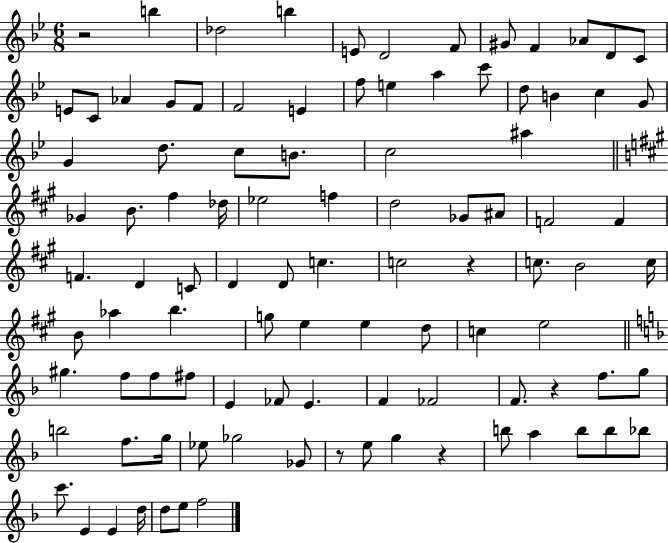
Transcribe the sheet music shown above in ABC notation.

X:1
T:
M:6/8
L:1/8
K:Bb
z4 =b2 | _d4 =b2 | =E D4 F | ^G F2 _A D C |
=E C _A2 G F | F4 =E2 | f =e2 a2 c' | d =B2 c2 G |
G2 d3/2 c =B3/2 | c4 ^a2 ||
K:A
_G2 B3/2 f2 _d/2 | _e4 =f2 | d4 _G ^A | =F4 =F2 |
=F3 D2 =C | D2 D =c3 | =c4 z2 | =c3/2 B4 =c/2 |
B _a2 b3 | =g e2 e2 d | =c2 e4 ||
K:F
^g3 f f ^f | E2 _F E3 | F2 _F4 | F3/2 z2 f3/2 g |
=b4 f3/2 g/2 | _e _g4 _G | z e g2 z2 | =b a2 =b =b _b |
c'3/2 E2 E2 d/2 | d e f4 |]